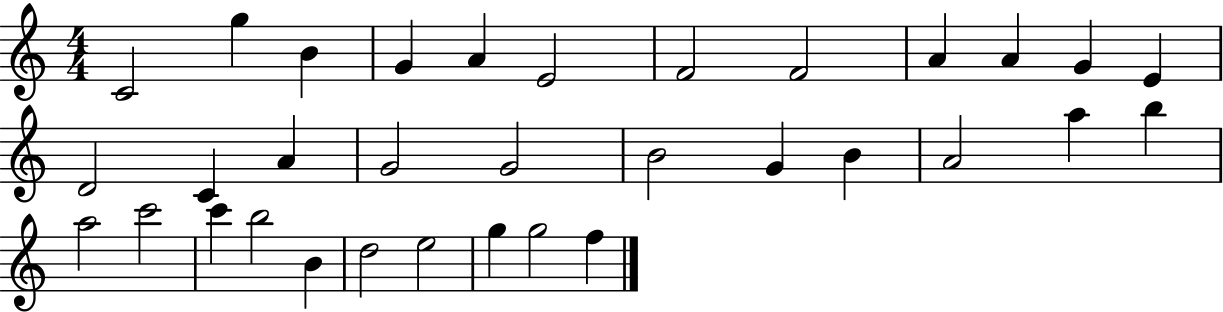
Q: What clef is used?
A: treble